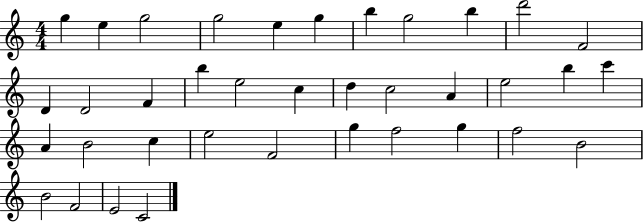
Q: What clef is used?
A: treble